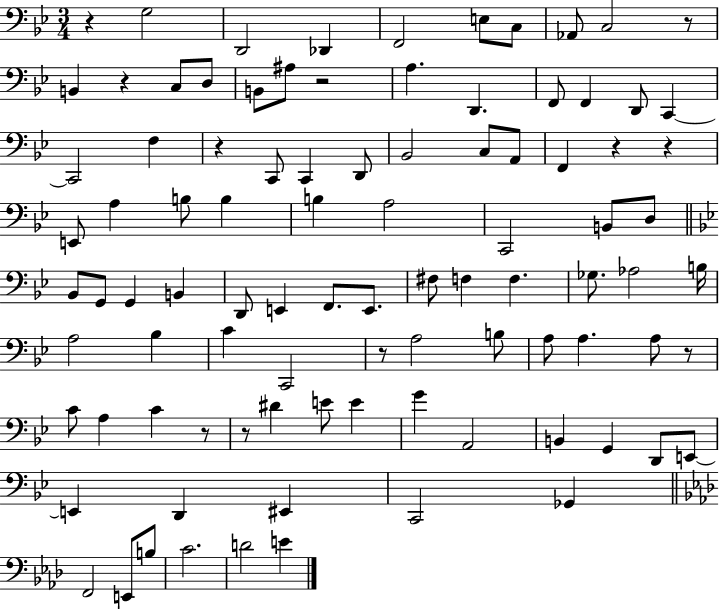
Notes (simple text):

R/q G3/h D2/h Db2/q F2/h E3/e C3/e Ab2/e C3/h R/e B2/q R/q C3/e D3/e B2/e A#3/e R/h A3/q. D2/q. F2/e F2/q D2/e C2/q C2/h F3/q R/q C2/e C2/q D2/e Bb2/h C3/e A2/e F2/q R/q R/q E2/e A3/q B3/e B3/q B3/q A3/h C2/h B2/e D3/e Bb2/e G2/e G2/q B2/q D2/e E2/q F2/e. E2/e. F#3/e F3/q F3/q. Gb3/e. Ab3/h B3/s A3/h Bb3/q C4/q C2/h R/e A3/h B3/e A3/e A3/q. A3/e R/e C4/e A3/q C4/q R/e R/e D#4/q E4/e E4/q G4/q A2/h B2/q G2/q D2/e E2/e E2/q D2/q E#2/q C2/h Gb2/q F2/h E2/e B3/e C4/h. D4/h E4/q